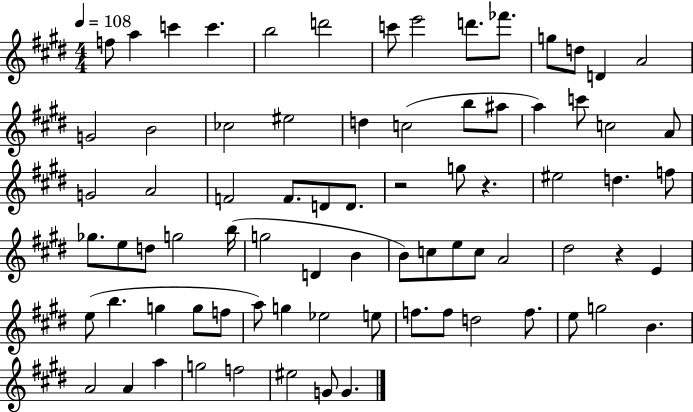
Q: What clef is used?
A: treble